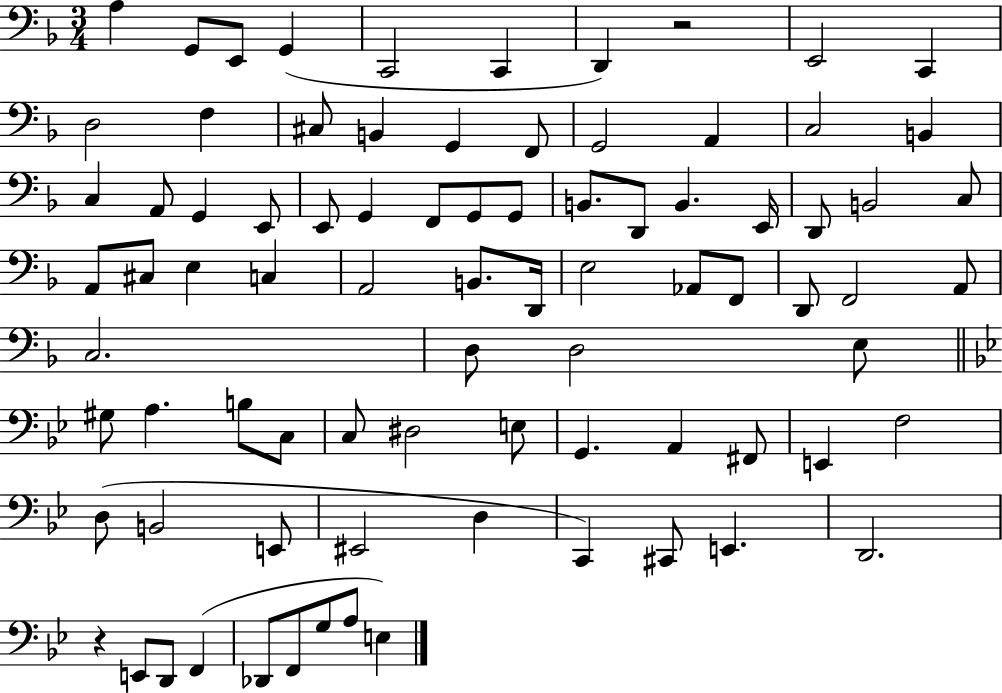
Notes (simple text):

A3/q G2/e E2/e G2/q C2/h C2/q D2/q R/h E2/h C2/q D3/h F3/q C#3/e B2/q G2/q F2/e G2/h A2/q C3/h B2/q C3/q A2/e G2/q E2/e E2/e G2/q F2/e G2/e G2/e B2/e. D2/e B2/q. E2/s D2/e B2/h C3/e A2/e C#3/e E3/q C3/q A2/h B2/e. D2/s E3/h Ab2/e F2/e D2/e F2/h A2/e C3/h. D3/e D3/h E3/e G#3/e A3/q. B3/e C3/e C3/e D#3/h E3/e G2/q. A2/q F#2/e E2/q F3/h D3/e B2/h E2/e E#2/h D3/q C2/q C#2/e E2/q. D2/h. R/q E2/e D2/e F2/q Db2/e F2/e G3/e A3/e E3/q